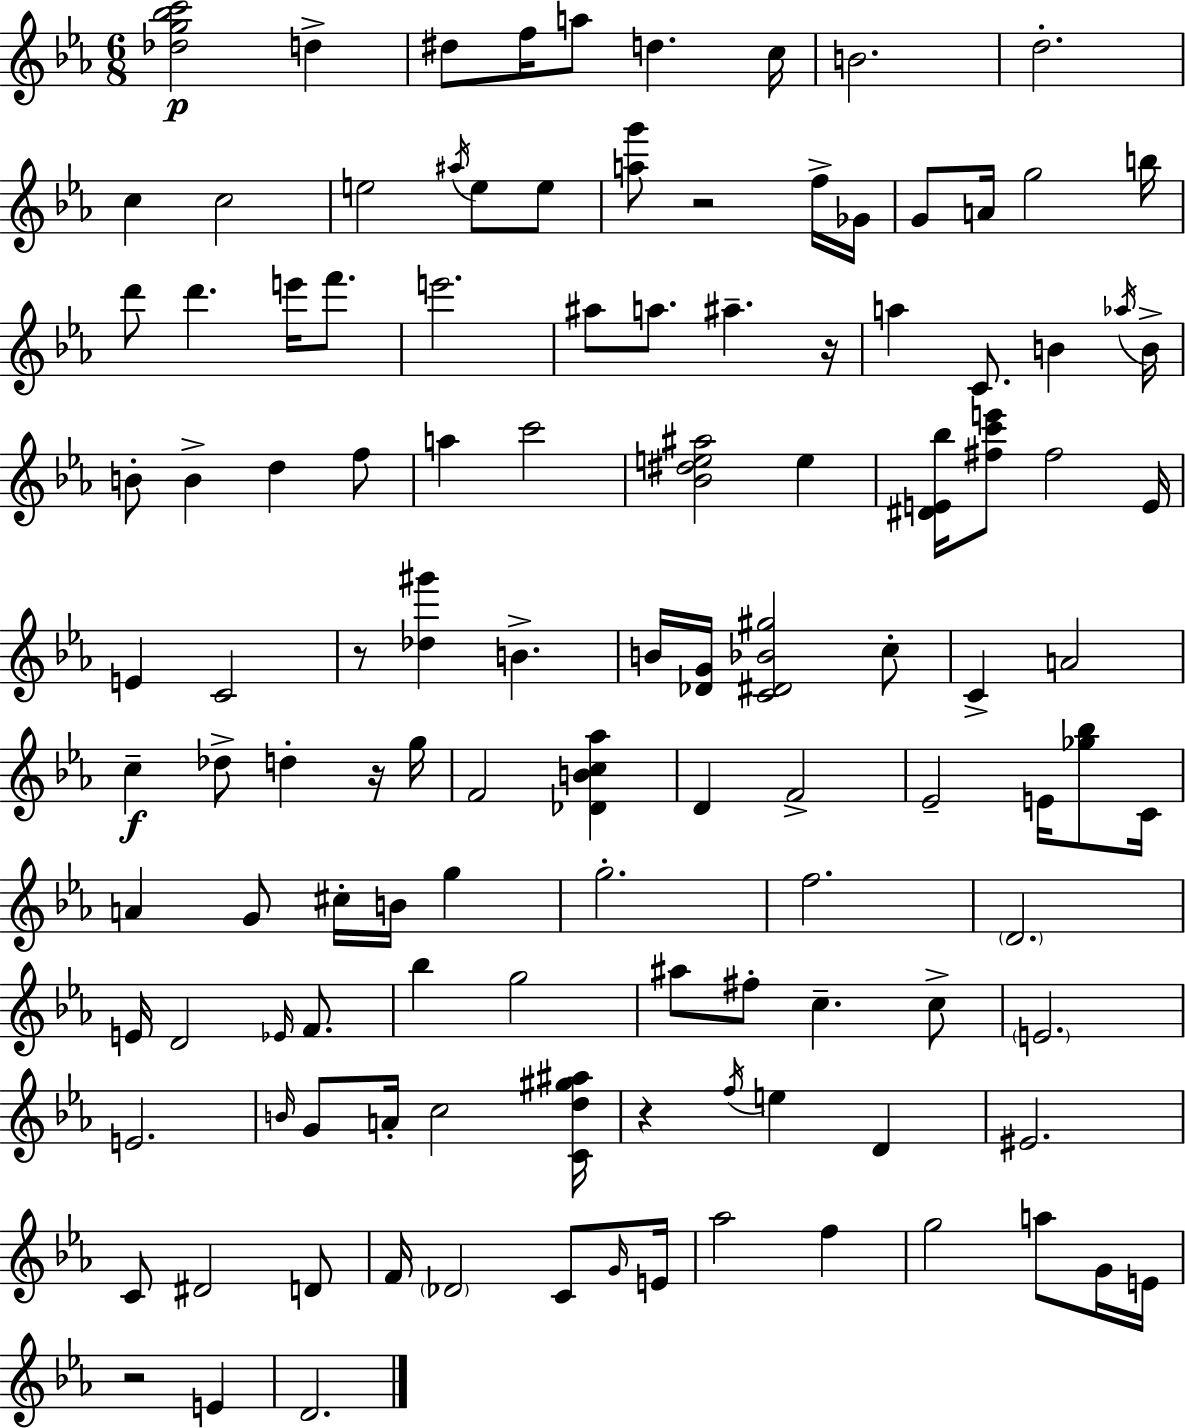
X:1
T:
M:6/8
L:1/8
K:Eb
!p![_dgbc']4 !accent!=d2 | ^d f/2 =a =d3 c/2 | =B6 | .d6 |
c2 c4 | =e4 {/^a/2} =e =e | [=ag'] z4 !accent!f/2 _G/2 | G =A/2 g4 =b/2 |
d' d'3 =e'/2 f'3/2 | =e'6 | ^a =a3/2 !tenuto!^a3 z/2 | =a2 C3/2 =B2 {/_a/2} !accent!=B/2 |
.=B !accent!=B2 d2 f | =a2 c'4 | [B^d=e^a]4 =e2 | [^D=Eb]/2 [^fc'=e'] ^f4 =E/2 |
=E2 C4 | z [_d^g']2 !accent!=B3 | =B/2 [_DG]/2 [C^D_B^g]4 .c | !accent!C2 =A4 |
!f!!tenuto!c2 !accent!_d .=d2 z/2 g/2 | F4 [_D=Bca]2 | D2 !accent!F4 | !tenuto!E4 =E/2 [_gb] C/2 |
=A2 G .^c/2 =B/2 g2 | .g6 | f6 | D6 |
=E/2 D4 {_E/2} F3/2 | b2 g4 | ^a .^f !tenuto!c3 !accent!c | =E6 |
=E6 | {=B/2} G .=A/2 c4 [Cd^g^a]/2 | z2 {/f/2} =e2 D2 | ^E6 |
C ^D4 =D | F/2 _D4 C {G/2} =E/2 | a4 f2 | g4 =a G/2 =E/2 |
z4 =E2 | D6 |]